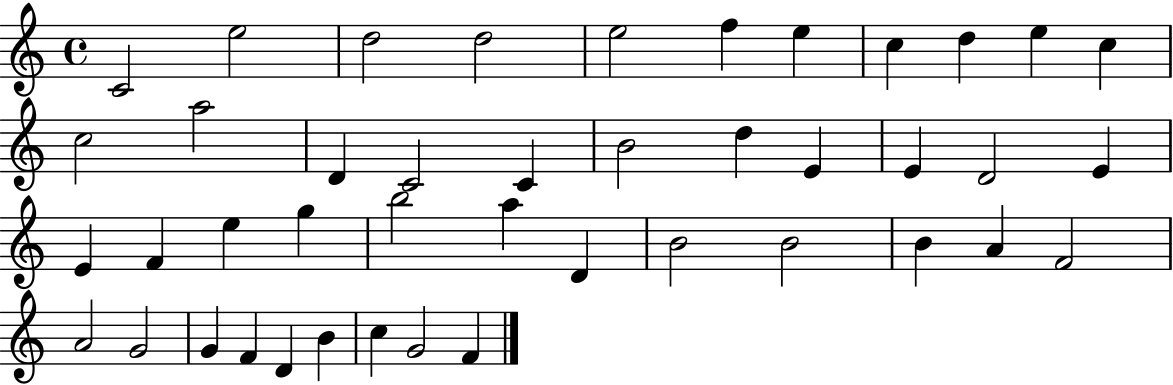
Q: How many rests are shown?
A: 0